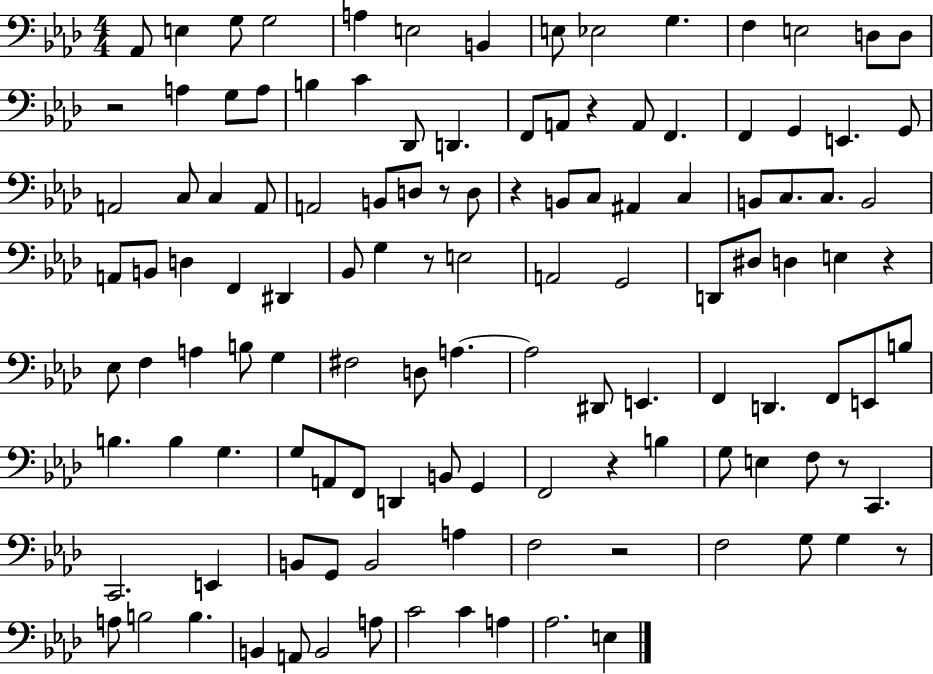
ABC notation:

X:1
T:
M:4/4
L:1/8
K:Ab clef=bass
A,, =E,2 G, G,4 | =A,2 =E,4 =B,,2 | =E, _E,4 G,3 | F,2 =E,4 =D, =D, |
z4 =A,2 G, =A, | =B,2 C2 D,, =D,,3 | F,, =A,, z2 =A,, F,,3 | F,,2 G,,2 =E,,3 G,, |
=A,,4 C, C,2 =A,, | =A,,4 =B,, =D, z =D, | z2 =B,, C, ^A,,2 C,2 | =B,, C,3/2 C,3/2 =B,,4 |
=A,, =B,, =D,2 F,,2 ^D,,2 | B,, G,2 z =E,4 | =A,,4 G,,4 | =D,, ^D, =D,2 =E,2 z2 |
E, F,2 =A,2 =B, G,2 | ^F,4 =D, =A,3- | =A,4 ^D,, =E,,3 | F,,2 =D,,3 F,, =E,, =B, |
=B,3 =B,2 G,3 | G, =A,, F,, =D,,2 =B,, G,,2 | F,,4 z2 =B,2 | G, =E,2 F, z C,,3 |
C,,6 =E,,2 | =B,, G,, =B,,4 =A,2 | F,4 z4 | F,4 G, G,2 z |
=A, =B,4 =B,3 | =B,,2 =A,, =B,,4 =A, | C4 C2 =A,2 | A,6 =E,2 |]